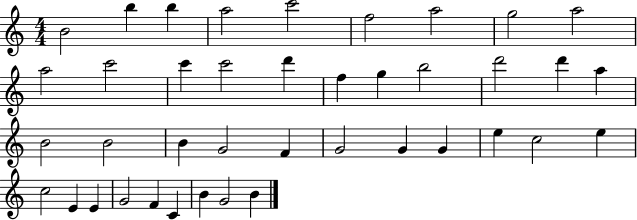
B4/h B5/q B5/q A5/h C6/h F5/h A5/h G5/h A5/h A5/h C6/h C6/q C6/h D6/q F5/q G5/q B5/h D6/h D6/q A5/q B4/h B4/h B4/q G4/h F4/q G4/h G4/q G4/q E5/q C5/h E5/q C5/h E4/q E4/q G4/h F4/q C4/q B4/q G4/h B4/q